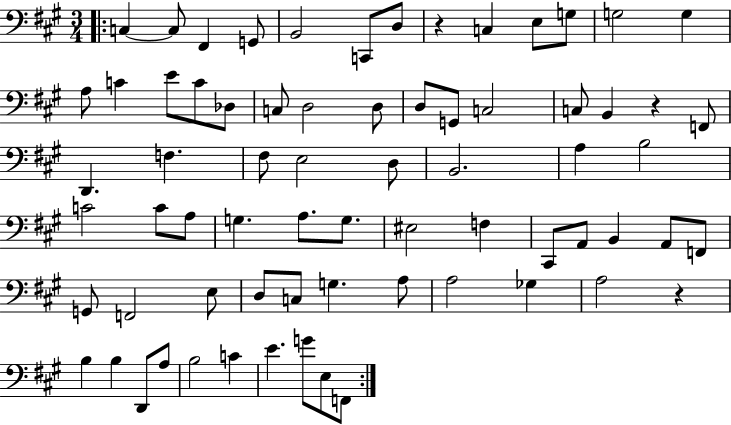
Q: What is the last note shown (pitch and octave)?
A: F2